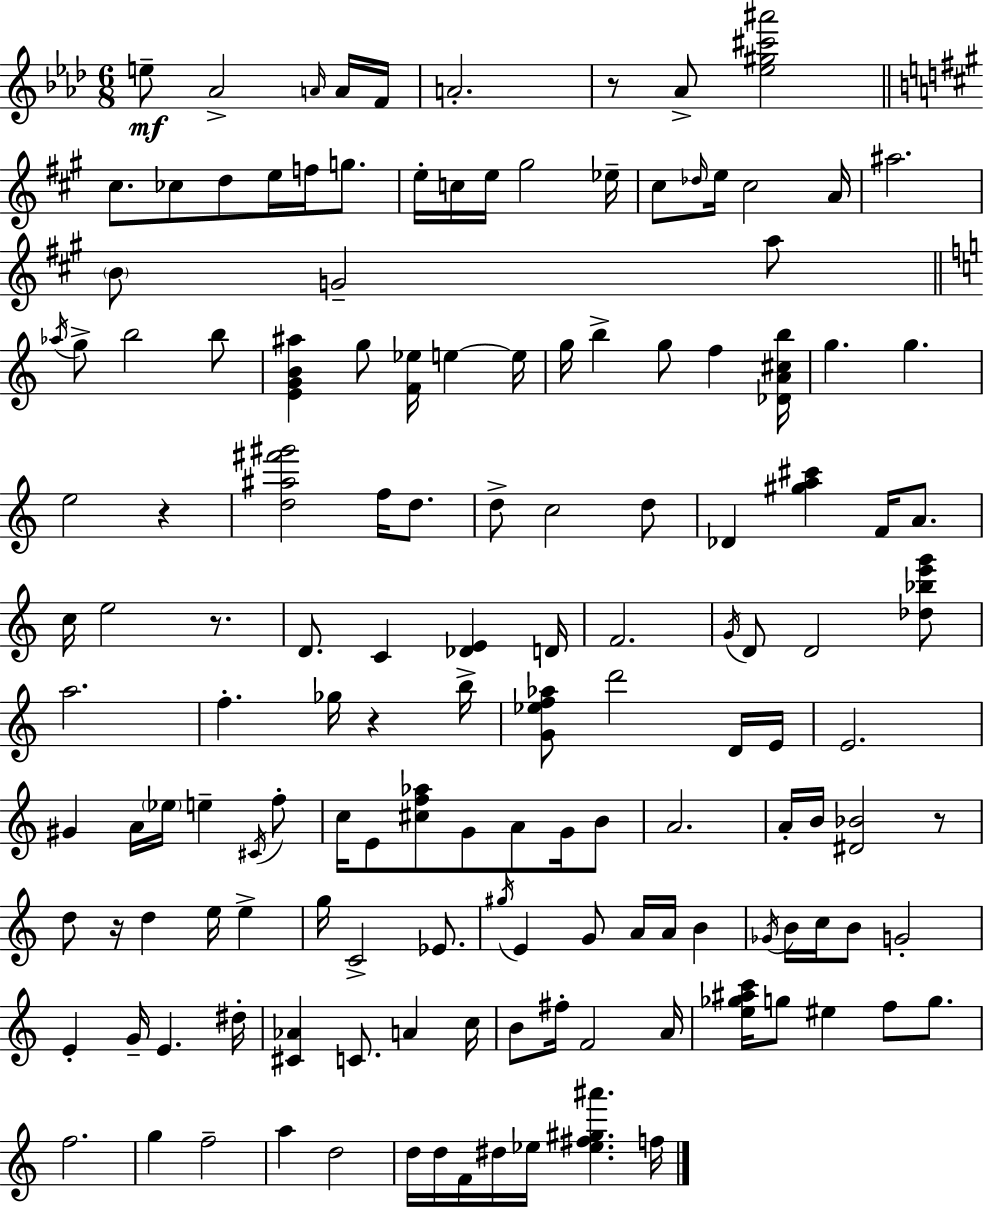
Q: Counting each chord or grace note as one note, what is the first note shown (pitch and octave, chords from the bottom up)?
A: E5